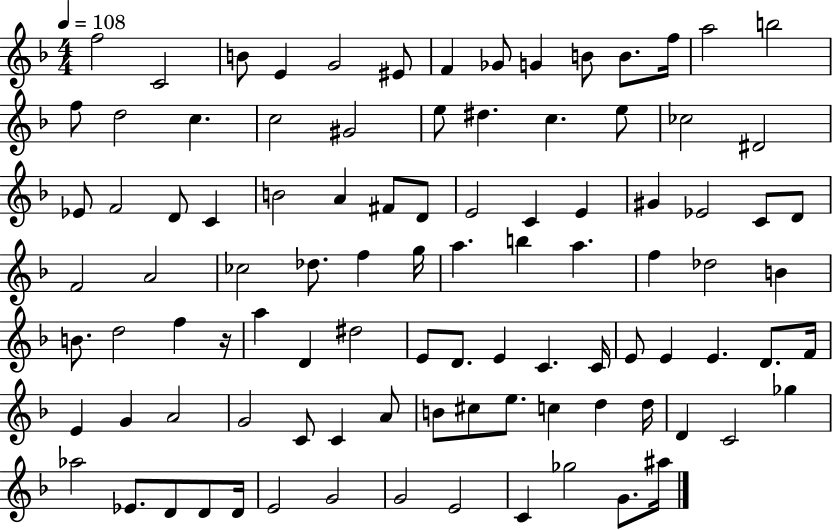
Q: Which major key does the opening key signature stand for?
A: F major